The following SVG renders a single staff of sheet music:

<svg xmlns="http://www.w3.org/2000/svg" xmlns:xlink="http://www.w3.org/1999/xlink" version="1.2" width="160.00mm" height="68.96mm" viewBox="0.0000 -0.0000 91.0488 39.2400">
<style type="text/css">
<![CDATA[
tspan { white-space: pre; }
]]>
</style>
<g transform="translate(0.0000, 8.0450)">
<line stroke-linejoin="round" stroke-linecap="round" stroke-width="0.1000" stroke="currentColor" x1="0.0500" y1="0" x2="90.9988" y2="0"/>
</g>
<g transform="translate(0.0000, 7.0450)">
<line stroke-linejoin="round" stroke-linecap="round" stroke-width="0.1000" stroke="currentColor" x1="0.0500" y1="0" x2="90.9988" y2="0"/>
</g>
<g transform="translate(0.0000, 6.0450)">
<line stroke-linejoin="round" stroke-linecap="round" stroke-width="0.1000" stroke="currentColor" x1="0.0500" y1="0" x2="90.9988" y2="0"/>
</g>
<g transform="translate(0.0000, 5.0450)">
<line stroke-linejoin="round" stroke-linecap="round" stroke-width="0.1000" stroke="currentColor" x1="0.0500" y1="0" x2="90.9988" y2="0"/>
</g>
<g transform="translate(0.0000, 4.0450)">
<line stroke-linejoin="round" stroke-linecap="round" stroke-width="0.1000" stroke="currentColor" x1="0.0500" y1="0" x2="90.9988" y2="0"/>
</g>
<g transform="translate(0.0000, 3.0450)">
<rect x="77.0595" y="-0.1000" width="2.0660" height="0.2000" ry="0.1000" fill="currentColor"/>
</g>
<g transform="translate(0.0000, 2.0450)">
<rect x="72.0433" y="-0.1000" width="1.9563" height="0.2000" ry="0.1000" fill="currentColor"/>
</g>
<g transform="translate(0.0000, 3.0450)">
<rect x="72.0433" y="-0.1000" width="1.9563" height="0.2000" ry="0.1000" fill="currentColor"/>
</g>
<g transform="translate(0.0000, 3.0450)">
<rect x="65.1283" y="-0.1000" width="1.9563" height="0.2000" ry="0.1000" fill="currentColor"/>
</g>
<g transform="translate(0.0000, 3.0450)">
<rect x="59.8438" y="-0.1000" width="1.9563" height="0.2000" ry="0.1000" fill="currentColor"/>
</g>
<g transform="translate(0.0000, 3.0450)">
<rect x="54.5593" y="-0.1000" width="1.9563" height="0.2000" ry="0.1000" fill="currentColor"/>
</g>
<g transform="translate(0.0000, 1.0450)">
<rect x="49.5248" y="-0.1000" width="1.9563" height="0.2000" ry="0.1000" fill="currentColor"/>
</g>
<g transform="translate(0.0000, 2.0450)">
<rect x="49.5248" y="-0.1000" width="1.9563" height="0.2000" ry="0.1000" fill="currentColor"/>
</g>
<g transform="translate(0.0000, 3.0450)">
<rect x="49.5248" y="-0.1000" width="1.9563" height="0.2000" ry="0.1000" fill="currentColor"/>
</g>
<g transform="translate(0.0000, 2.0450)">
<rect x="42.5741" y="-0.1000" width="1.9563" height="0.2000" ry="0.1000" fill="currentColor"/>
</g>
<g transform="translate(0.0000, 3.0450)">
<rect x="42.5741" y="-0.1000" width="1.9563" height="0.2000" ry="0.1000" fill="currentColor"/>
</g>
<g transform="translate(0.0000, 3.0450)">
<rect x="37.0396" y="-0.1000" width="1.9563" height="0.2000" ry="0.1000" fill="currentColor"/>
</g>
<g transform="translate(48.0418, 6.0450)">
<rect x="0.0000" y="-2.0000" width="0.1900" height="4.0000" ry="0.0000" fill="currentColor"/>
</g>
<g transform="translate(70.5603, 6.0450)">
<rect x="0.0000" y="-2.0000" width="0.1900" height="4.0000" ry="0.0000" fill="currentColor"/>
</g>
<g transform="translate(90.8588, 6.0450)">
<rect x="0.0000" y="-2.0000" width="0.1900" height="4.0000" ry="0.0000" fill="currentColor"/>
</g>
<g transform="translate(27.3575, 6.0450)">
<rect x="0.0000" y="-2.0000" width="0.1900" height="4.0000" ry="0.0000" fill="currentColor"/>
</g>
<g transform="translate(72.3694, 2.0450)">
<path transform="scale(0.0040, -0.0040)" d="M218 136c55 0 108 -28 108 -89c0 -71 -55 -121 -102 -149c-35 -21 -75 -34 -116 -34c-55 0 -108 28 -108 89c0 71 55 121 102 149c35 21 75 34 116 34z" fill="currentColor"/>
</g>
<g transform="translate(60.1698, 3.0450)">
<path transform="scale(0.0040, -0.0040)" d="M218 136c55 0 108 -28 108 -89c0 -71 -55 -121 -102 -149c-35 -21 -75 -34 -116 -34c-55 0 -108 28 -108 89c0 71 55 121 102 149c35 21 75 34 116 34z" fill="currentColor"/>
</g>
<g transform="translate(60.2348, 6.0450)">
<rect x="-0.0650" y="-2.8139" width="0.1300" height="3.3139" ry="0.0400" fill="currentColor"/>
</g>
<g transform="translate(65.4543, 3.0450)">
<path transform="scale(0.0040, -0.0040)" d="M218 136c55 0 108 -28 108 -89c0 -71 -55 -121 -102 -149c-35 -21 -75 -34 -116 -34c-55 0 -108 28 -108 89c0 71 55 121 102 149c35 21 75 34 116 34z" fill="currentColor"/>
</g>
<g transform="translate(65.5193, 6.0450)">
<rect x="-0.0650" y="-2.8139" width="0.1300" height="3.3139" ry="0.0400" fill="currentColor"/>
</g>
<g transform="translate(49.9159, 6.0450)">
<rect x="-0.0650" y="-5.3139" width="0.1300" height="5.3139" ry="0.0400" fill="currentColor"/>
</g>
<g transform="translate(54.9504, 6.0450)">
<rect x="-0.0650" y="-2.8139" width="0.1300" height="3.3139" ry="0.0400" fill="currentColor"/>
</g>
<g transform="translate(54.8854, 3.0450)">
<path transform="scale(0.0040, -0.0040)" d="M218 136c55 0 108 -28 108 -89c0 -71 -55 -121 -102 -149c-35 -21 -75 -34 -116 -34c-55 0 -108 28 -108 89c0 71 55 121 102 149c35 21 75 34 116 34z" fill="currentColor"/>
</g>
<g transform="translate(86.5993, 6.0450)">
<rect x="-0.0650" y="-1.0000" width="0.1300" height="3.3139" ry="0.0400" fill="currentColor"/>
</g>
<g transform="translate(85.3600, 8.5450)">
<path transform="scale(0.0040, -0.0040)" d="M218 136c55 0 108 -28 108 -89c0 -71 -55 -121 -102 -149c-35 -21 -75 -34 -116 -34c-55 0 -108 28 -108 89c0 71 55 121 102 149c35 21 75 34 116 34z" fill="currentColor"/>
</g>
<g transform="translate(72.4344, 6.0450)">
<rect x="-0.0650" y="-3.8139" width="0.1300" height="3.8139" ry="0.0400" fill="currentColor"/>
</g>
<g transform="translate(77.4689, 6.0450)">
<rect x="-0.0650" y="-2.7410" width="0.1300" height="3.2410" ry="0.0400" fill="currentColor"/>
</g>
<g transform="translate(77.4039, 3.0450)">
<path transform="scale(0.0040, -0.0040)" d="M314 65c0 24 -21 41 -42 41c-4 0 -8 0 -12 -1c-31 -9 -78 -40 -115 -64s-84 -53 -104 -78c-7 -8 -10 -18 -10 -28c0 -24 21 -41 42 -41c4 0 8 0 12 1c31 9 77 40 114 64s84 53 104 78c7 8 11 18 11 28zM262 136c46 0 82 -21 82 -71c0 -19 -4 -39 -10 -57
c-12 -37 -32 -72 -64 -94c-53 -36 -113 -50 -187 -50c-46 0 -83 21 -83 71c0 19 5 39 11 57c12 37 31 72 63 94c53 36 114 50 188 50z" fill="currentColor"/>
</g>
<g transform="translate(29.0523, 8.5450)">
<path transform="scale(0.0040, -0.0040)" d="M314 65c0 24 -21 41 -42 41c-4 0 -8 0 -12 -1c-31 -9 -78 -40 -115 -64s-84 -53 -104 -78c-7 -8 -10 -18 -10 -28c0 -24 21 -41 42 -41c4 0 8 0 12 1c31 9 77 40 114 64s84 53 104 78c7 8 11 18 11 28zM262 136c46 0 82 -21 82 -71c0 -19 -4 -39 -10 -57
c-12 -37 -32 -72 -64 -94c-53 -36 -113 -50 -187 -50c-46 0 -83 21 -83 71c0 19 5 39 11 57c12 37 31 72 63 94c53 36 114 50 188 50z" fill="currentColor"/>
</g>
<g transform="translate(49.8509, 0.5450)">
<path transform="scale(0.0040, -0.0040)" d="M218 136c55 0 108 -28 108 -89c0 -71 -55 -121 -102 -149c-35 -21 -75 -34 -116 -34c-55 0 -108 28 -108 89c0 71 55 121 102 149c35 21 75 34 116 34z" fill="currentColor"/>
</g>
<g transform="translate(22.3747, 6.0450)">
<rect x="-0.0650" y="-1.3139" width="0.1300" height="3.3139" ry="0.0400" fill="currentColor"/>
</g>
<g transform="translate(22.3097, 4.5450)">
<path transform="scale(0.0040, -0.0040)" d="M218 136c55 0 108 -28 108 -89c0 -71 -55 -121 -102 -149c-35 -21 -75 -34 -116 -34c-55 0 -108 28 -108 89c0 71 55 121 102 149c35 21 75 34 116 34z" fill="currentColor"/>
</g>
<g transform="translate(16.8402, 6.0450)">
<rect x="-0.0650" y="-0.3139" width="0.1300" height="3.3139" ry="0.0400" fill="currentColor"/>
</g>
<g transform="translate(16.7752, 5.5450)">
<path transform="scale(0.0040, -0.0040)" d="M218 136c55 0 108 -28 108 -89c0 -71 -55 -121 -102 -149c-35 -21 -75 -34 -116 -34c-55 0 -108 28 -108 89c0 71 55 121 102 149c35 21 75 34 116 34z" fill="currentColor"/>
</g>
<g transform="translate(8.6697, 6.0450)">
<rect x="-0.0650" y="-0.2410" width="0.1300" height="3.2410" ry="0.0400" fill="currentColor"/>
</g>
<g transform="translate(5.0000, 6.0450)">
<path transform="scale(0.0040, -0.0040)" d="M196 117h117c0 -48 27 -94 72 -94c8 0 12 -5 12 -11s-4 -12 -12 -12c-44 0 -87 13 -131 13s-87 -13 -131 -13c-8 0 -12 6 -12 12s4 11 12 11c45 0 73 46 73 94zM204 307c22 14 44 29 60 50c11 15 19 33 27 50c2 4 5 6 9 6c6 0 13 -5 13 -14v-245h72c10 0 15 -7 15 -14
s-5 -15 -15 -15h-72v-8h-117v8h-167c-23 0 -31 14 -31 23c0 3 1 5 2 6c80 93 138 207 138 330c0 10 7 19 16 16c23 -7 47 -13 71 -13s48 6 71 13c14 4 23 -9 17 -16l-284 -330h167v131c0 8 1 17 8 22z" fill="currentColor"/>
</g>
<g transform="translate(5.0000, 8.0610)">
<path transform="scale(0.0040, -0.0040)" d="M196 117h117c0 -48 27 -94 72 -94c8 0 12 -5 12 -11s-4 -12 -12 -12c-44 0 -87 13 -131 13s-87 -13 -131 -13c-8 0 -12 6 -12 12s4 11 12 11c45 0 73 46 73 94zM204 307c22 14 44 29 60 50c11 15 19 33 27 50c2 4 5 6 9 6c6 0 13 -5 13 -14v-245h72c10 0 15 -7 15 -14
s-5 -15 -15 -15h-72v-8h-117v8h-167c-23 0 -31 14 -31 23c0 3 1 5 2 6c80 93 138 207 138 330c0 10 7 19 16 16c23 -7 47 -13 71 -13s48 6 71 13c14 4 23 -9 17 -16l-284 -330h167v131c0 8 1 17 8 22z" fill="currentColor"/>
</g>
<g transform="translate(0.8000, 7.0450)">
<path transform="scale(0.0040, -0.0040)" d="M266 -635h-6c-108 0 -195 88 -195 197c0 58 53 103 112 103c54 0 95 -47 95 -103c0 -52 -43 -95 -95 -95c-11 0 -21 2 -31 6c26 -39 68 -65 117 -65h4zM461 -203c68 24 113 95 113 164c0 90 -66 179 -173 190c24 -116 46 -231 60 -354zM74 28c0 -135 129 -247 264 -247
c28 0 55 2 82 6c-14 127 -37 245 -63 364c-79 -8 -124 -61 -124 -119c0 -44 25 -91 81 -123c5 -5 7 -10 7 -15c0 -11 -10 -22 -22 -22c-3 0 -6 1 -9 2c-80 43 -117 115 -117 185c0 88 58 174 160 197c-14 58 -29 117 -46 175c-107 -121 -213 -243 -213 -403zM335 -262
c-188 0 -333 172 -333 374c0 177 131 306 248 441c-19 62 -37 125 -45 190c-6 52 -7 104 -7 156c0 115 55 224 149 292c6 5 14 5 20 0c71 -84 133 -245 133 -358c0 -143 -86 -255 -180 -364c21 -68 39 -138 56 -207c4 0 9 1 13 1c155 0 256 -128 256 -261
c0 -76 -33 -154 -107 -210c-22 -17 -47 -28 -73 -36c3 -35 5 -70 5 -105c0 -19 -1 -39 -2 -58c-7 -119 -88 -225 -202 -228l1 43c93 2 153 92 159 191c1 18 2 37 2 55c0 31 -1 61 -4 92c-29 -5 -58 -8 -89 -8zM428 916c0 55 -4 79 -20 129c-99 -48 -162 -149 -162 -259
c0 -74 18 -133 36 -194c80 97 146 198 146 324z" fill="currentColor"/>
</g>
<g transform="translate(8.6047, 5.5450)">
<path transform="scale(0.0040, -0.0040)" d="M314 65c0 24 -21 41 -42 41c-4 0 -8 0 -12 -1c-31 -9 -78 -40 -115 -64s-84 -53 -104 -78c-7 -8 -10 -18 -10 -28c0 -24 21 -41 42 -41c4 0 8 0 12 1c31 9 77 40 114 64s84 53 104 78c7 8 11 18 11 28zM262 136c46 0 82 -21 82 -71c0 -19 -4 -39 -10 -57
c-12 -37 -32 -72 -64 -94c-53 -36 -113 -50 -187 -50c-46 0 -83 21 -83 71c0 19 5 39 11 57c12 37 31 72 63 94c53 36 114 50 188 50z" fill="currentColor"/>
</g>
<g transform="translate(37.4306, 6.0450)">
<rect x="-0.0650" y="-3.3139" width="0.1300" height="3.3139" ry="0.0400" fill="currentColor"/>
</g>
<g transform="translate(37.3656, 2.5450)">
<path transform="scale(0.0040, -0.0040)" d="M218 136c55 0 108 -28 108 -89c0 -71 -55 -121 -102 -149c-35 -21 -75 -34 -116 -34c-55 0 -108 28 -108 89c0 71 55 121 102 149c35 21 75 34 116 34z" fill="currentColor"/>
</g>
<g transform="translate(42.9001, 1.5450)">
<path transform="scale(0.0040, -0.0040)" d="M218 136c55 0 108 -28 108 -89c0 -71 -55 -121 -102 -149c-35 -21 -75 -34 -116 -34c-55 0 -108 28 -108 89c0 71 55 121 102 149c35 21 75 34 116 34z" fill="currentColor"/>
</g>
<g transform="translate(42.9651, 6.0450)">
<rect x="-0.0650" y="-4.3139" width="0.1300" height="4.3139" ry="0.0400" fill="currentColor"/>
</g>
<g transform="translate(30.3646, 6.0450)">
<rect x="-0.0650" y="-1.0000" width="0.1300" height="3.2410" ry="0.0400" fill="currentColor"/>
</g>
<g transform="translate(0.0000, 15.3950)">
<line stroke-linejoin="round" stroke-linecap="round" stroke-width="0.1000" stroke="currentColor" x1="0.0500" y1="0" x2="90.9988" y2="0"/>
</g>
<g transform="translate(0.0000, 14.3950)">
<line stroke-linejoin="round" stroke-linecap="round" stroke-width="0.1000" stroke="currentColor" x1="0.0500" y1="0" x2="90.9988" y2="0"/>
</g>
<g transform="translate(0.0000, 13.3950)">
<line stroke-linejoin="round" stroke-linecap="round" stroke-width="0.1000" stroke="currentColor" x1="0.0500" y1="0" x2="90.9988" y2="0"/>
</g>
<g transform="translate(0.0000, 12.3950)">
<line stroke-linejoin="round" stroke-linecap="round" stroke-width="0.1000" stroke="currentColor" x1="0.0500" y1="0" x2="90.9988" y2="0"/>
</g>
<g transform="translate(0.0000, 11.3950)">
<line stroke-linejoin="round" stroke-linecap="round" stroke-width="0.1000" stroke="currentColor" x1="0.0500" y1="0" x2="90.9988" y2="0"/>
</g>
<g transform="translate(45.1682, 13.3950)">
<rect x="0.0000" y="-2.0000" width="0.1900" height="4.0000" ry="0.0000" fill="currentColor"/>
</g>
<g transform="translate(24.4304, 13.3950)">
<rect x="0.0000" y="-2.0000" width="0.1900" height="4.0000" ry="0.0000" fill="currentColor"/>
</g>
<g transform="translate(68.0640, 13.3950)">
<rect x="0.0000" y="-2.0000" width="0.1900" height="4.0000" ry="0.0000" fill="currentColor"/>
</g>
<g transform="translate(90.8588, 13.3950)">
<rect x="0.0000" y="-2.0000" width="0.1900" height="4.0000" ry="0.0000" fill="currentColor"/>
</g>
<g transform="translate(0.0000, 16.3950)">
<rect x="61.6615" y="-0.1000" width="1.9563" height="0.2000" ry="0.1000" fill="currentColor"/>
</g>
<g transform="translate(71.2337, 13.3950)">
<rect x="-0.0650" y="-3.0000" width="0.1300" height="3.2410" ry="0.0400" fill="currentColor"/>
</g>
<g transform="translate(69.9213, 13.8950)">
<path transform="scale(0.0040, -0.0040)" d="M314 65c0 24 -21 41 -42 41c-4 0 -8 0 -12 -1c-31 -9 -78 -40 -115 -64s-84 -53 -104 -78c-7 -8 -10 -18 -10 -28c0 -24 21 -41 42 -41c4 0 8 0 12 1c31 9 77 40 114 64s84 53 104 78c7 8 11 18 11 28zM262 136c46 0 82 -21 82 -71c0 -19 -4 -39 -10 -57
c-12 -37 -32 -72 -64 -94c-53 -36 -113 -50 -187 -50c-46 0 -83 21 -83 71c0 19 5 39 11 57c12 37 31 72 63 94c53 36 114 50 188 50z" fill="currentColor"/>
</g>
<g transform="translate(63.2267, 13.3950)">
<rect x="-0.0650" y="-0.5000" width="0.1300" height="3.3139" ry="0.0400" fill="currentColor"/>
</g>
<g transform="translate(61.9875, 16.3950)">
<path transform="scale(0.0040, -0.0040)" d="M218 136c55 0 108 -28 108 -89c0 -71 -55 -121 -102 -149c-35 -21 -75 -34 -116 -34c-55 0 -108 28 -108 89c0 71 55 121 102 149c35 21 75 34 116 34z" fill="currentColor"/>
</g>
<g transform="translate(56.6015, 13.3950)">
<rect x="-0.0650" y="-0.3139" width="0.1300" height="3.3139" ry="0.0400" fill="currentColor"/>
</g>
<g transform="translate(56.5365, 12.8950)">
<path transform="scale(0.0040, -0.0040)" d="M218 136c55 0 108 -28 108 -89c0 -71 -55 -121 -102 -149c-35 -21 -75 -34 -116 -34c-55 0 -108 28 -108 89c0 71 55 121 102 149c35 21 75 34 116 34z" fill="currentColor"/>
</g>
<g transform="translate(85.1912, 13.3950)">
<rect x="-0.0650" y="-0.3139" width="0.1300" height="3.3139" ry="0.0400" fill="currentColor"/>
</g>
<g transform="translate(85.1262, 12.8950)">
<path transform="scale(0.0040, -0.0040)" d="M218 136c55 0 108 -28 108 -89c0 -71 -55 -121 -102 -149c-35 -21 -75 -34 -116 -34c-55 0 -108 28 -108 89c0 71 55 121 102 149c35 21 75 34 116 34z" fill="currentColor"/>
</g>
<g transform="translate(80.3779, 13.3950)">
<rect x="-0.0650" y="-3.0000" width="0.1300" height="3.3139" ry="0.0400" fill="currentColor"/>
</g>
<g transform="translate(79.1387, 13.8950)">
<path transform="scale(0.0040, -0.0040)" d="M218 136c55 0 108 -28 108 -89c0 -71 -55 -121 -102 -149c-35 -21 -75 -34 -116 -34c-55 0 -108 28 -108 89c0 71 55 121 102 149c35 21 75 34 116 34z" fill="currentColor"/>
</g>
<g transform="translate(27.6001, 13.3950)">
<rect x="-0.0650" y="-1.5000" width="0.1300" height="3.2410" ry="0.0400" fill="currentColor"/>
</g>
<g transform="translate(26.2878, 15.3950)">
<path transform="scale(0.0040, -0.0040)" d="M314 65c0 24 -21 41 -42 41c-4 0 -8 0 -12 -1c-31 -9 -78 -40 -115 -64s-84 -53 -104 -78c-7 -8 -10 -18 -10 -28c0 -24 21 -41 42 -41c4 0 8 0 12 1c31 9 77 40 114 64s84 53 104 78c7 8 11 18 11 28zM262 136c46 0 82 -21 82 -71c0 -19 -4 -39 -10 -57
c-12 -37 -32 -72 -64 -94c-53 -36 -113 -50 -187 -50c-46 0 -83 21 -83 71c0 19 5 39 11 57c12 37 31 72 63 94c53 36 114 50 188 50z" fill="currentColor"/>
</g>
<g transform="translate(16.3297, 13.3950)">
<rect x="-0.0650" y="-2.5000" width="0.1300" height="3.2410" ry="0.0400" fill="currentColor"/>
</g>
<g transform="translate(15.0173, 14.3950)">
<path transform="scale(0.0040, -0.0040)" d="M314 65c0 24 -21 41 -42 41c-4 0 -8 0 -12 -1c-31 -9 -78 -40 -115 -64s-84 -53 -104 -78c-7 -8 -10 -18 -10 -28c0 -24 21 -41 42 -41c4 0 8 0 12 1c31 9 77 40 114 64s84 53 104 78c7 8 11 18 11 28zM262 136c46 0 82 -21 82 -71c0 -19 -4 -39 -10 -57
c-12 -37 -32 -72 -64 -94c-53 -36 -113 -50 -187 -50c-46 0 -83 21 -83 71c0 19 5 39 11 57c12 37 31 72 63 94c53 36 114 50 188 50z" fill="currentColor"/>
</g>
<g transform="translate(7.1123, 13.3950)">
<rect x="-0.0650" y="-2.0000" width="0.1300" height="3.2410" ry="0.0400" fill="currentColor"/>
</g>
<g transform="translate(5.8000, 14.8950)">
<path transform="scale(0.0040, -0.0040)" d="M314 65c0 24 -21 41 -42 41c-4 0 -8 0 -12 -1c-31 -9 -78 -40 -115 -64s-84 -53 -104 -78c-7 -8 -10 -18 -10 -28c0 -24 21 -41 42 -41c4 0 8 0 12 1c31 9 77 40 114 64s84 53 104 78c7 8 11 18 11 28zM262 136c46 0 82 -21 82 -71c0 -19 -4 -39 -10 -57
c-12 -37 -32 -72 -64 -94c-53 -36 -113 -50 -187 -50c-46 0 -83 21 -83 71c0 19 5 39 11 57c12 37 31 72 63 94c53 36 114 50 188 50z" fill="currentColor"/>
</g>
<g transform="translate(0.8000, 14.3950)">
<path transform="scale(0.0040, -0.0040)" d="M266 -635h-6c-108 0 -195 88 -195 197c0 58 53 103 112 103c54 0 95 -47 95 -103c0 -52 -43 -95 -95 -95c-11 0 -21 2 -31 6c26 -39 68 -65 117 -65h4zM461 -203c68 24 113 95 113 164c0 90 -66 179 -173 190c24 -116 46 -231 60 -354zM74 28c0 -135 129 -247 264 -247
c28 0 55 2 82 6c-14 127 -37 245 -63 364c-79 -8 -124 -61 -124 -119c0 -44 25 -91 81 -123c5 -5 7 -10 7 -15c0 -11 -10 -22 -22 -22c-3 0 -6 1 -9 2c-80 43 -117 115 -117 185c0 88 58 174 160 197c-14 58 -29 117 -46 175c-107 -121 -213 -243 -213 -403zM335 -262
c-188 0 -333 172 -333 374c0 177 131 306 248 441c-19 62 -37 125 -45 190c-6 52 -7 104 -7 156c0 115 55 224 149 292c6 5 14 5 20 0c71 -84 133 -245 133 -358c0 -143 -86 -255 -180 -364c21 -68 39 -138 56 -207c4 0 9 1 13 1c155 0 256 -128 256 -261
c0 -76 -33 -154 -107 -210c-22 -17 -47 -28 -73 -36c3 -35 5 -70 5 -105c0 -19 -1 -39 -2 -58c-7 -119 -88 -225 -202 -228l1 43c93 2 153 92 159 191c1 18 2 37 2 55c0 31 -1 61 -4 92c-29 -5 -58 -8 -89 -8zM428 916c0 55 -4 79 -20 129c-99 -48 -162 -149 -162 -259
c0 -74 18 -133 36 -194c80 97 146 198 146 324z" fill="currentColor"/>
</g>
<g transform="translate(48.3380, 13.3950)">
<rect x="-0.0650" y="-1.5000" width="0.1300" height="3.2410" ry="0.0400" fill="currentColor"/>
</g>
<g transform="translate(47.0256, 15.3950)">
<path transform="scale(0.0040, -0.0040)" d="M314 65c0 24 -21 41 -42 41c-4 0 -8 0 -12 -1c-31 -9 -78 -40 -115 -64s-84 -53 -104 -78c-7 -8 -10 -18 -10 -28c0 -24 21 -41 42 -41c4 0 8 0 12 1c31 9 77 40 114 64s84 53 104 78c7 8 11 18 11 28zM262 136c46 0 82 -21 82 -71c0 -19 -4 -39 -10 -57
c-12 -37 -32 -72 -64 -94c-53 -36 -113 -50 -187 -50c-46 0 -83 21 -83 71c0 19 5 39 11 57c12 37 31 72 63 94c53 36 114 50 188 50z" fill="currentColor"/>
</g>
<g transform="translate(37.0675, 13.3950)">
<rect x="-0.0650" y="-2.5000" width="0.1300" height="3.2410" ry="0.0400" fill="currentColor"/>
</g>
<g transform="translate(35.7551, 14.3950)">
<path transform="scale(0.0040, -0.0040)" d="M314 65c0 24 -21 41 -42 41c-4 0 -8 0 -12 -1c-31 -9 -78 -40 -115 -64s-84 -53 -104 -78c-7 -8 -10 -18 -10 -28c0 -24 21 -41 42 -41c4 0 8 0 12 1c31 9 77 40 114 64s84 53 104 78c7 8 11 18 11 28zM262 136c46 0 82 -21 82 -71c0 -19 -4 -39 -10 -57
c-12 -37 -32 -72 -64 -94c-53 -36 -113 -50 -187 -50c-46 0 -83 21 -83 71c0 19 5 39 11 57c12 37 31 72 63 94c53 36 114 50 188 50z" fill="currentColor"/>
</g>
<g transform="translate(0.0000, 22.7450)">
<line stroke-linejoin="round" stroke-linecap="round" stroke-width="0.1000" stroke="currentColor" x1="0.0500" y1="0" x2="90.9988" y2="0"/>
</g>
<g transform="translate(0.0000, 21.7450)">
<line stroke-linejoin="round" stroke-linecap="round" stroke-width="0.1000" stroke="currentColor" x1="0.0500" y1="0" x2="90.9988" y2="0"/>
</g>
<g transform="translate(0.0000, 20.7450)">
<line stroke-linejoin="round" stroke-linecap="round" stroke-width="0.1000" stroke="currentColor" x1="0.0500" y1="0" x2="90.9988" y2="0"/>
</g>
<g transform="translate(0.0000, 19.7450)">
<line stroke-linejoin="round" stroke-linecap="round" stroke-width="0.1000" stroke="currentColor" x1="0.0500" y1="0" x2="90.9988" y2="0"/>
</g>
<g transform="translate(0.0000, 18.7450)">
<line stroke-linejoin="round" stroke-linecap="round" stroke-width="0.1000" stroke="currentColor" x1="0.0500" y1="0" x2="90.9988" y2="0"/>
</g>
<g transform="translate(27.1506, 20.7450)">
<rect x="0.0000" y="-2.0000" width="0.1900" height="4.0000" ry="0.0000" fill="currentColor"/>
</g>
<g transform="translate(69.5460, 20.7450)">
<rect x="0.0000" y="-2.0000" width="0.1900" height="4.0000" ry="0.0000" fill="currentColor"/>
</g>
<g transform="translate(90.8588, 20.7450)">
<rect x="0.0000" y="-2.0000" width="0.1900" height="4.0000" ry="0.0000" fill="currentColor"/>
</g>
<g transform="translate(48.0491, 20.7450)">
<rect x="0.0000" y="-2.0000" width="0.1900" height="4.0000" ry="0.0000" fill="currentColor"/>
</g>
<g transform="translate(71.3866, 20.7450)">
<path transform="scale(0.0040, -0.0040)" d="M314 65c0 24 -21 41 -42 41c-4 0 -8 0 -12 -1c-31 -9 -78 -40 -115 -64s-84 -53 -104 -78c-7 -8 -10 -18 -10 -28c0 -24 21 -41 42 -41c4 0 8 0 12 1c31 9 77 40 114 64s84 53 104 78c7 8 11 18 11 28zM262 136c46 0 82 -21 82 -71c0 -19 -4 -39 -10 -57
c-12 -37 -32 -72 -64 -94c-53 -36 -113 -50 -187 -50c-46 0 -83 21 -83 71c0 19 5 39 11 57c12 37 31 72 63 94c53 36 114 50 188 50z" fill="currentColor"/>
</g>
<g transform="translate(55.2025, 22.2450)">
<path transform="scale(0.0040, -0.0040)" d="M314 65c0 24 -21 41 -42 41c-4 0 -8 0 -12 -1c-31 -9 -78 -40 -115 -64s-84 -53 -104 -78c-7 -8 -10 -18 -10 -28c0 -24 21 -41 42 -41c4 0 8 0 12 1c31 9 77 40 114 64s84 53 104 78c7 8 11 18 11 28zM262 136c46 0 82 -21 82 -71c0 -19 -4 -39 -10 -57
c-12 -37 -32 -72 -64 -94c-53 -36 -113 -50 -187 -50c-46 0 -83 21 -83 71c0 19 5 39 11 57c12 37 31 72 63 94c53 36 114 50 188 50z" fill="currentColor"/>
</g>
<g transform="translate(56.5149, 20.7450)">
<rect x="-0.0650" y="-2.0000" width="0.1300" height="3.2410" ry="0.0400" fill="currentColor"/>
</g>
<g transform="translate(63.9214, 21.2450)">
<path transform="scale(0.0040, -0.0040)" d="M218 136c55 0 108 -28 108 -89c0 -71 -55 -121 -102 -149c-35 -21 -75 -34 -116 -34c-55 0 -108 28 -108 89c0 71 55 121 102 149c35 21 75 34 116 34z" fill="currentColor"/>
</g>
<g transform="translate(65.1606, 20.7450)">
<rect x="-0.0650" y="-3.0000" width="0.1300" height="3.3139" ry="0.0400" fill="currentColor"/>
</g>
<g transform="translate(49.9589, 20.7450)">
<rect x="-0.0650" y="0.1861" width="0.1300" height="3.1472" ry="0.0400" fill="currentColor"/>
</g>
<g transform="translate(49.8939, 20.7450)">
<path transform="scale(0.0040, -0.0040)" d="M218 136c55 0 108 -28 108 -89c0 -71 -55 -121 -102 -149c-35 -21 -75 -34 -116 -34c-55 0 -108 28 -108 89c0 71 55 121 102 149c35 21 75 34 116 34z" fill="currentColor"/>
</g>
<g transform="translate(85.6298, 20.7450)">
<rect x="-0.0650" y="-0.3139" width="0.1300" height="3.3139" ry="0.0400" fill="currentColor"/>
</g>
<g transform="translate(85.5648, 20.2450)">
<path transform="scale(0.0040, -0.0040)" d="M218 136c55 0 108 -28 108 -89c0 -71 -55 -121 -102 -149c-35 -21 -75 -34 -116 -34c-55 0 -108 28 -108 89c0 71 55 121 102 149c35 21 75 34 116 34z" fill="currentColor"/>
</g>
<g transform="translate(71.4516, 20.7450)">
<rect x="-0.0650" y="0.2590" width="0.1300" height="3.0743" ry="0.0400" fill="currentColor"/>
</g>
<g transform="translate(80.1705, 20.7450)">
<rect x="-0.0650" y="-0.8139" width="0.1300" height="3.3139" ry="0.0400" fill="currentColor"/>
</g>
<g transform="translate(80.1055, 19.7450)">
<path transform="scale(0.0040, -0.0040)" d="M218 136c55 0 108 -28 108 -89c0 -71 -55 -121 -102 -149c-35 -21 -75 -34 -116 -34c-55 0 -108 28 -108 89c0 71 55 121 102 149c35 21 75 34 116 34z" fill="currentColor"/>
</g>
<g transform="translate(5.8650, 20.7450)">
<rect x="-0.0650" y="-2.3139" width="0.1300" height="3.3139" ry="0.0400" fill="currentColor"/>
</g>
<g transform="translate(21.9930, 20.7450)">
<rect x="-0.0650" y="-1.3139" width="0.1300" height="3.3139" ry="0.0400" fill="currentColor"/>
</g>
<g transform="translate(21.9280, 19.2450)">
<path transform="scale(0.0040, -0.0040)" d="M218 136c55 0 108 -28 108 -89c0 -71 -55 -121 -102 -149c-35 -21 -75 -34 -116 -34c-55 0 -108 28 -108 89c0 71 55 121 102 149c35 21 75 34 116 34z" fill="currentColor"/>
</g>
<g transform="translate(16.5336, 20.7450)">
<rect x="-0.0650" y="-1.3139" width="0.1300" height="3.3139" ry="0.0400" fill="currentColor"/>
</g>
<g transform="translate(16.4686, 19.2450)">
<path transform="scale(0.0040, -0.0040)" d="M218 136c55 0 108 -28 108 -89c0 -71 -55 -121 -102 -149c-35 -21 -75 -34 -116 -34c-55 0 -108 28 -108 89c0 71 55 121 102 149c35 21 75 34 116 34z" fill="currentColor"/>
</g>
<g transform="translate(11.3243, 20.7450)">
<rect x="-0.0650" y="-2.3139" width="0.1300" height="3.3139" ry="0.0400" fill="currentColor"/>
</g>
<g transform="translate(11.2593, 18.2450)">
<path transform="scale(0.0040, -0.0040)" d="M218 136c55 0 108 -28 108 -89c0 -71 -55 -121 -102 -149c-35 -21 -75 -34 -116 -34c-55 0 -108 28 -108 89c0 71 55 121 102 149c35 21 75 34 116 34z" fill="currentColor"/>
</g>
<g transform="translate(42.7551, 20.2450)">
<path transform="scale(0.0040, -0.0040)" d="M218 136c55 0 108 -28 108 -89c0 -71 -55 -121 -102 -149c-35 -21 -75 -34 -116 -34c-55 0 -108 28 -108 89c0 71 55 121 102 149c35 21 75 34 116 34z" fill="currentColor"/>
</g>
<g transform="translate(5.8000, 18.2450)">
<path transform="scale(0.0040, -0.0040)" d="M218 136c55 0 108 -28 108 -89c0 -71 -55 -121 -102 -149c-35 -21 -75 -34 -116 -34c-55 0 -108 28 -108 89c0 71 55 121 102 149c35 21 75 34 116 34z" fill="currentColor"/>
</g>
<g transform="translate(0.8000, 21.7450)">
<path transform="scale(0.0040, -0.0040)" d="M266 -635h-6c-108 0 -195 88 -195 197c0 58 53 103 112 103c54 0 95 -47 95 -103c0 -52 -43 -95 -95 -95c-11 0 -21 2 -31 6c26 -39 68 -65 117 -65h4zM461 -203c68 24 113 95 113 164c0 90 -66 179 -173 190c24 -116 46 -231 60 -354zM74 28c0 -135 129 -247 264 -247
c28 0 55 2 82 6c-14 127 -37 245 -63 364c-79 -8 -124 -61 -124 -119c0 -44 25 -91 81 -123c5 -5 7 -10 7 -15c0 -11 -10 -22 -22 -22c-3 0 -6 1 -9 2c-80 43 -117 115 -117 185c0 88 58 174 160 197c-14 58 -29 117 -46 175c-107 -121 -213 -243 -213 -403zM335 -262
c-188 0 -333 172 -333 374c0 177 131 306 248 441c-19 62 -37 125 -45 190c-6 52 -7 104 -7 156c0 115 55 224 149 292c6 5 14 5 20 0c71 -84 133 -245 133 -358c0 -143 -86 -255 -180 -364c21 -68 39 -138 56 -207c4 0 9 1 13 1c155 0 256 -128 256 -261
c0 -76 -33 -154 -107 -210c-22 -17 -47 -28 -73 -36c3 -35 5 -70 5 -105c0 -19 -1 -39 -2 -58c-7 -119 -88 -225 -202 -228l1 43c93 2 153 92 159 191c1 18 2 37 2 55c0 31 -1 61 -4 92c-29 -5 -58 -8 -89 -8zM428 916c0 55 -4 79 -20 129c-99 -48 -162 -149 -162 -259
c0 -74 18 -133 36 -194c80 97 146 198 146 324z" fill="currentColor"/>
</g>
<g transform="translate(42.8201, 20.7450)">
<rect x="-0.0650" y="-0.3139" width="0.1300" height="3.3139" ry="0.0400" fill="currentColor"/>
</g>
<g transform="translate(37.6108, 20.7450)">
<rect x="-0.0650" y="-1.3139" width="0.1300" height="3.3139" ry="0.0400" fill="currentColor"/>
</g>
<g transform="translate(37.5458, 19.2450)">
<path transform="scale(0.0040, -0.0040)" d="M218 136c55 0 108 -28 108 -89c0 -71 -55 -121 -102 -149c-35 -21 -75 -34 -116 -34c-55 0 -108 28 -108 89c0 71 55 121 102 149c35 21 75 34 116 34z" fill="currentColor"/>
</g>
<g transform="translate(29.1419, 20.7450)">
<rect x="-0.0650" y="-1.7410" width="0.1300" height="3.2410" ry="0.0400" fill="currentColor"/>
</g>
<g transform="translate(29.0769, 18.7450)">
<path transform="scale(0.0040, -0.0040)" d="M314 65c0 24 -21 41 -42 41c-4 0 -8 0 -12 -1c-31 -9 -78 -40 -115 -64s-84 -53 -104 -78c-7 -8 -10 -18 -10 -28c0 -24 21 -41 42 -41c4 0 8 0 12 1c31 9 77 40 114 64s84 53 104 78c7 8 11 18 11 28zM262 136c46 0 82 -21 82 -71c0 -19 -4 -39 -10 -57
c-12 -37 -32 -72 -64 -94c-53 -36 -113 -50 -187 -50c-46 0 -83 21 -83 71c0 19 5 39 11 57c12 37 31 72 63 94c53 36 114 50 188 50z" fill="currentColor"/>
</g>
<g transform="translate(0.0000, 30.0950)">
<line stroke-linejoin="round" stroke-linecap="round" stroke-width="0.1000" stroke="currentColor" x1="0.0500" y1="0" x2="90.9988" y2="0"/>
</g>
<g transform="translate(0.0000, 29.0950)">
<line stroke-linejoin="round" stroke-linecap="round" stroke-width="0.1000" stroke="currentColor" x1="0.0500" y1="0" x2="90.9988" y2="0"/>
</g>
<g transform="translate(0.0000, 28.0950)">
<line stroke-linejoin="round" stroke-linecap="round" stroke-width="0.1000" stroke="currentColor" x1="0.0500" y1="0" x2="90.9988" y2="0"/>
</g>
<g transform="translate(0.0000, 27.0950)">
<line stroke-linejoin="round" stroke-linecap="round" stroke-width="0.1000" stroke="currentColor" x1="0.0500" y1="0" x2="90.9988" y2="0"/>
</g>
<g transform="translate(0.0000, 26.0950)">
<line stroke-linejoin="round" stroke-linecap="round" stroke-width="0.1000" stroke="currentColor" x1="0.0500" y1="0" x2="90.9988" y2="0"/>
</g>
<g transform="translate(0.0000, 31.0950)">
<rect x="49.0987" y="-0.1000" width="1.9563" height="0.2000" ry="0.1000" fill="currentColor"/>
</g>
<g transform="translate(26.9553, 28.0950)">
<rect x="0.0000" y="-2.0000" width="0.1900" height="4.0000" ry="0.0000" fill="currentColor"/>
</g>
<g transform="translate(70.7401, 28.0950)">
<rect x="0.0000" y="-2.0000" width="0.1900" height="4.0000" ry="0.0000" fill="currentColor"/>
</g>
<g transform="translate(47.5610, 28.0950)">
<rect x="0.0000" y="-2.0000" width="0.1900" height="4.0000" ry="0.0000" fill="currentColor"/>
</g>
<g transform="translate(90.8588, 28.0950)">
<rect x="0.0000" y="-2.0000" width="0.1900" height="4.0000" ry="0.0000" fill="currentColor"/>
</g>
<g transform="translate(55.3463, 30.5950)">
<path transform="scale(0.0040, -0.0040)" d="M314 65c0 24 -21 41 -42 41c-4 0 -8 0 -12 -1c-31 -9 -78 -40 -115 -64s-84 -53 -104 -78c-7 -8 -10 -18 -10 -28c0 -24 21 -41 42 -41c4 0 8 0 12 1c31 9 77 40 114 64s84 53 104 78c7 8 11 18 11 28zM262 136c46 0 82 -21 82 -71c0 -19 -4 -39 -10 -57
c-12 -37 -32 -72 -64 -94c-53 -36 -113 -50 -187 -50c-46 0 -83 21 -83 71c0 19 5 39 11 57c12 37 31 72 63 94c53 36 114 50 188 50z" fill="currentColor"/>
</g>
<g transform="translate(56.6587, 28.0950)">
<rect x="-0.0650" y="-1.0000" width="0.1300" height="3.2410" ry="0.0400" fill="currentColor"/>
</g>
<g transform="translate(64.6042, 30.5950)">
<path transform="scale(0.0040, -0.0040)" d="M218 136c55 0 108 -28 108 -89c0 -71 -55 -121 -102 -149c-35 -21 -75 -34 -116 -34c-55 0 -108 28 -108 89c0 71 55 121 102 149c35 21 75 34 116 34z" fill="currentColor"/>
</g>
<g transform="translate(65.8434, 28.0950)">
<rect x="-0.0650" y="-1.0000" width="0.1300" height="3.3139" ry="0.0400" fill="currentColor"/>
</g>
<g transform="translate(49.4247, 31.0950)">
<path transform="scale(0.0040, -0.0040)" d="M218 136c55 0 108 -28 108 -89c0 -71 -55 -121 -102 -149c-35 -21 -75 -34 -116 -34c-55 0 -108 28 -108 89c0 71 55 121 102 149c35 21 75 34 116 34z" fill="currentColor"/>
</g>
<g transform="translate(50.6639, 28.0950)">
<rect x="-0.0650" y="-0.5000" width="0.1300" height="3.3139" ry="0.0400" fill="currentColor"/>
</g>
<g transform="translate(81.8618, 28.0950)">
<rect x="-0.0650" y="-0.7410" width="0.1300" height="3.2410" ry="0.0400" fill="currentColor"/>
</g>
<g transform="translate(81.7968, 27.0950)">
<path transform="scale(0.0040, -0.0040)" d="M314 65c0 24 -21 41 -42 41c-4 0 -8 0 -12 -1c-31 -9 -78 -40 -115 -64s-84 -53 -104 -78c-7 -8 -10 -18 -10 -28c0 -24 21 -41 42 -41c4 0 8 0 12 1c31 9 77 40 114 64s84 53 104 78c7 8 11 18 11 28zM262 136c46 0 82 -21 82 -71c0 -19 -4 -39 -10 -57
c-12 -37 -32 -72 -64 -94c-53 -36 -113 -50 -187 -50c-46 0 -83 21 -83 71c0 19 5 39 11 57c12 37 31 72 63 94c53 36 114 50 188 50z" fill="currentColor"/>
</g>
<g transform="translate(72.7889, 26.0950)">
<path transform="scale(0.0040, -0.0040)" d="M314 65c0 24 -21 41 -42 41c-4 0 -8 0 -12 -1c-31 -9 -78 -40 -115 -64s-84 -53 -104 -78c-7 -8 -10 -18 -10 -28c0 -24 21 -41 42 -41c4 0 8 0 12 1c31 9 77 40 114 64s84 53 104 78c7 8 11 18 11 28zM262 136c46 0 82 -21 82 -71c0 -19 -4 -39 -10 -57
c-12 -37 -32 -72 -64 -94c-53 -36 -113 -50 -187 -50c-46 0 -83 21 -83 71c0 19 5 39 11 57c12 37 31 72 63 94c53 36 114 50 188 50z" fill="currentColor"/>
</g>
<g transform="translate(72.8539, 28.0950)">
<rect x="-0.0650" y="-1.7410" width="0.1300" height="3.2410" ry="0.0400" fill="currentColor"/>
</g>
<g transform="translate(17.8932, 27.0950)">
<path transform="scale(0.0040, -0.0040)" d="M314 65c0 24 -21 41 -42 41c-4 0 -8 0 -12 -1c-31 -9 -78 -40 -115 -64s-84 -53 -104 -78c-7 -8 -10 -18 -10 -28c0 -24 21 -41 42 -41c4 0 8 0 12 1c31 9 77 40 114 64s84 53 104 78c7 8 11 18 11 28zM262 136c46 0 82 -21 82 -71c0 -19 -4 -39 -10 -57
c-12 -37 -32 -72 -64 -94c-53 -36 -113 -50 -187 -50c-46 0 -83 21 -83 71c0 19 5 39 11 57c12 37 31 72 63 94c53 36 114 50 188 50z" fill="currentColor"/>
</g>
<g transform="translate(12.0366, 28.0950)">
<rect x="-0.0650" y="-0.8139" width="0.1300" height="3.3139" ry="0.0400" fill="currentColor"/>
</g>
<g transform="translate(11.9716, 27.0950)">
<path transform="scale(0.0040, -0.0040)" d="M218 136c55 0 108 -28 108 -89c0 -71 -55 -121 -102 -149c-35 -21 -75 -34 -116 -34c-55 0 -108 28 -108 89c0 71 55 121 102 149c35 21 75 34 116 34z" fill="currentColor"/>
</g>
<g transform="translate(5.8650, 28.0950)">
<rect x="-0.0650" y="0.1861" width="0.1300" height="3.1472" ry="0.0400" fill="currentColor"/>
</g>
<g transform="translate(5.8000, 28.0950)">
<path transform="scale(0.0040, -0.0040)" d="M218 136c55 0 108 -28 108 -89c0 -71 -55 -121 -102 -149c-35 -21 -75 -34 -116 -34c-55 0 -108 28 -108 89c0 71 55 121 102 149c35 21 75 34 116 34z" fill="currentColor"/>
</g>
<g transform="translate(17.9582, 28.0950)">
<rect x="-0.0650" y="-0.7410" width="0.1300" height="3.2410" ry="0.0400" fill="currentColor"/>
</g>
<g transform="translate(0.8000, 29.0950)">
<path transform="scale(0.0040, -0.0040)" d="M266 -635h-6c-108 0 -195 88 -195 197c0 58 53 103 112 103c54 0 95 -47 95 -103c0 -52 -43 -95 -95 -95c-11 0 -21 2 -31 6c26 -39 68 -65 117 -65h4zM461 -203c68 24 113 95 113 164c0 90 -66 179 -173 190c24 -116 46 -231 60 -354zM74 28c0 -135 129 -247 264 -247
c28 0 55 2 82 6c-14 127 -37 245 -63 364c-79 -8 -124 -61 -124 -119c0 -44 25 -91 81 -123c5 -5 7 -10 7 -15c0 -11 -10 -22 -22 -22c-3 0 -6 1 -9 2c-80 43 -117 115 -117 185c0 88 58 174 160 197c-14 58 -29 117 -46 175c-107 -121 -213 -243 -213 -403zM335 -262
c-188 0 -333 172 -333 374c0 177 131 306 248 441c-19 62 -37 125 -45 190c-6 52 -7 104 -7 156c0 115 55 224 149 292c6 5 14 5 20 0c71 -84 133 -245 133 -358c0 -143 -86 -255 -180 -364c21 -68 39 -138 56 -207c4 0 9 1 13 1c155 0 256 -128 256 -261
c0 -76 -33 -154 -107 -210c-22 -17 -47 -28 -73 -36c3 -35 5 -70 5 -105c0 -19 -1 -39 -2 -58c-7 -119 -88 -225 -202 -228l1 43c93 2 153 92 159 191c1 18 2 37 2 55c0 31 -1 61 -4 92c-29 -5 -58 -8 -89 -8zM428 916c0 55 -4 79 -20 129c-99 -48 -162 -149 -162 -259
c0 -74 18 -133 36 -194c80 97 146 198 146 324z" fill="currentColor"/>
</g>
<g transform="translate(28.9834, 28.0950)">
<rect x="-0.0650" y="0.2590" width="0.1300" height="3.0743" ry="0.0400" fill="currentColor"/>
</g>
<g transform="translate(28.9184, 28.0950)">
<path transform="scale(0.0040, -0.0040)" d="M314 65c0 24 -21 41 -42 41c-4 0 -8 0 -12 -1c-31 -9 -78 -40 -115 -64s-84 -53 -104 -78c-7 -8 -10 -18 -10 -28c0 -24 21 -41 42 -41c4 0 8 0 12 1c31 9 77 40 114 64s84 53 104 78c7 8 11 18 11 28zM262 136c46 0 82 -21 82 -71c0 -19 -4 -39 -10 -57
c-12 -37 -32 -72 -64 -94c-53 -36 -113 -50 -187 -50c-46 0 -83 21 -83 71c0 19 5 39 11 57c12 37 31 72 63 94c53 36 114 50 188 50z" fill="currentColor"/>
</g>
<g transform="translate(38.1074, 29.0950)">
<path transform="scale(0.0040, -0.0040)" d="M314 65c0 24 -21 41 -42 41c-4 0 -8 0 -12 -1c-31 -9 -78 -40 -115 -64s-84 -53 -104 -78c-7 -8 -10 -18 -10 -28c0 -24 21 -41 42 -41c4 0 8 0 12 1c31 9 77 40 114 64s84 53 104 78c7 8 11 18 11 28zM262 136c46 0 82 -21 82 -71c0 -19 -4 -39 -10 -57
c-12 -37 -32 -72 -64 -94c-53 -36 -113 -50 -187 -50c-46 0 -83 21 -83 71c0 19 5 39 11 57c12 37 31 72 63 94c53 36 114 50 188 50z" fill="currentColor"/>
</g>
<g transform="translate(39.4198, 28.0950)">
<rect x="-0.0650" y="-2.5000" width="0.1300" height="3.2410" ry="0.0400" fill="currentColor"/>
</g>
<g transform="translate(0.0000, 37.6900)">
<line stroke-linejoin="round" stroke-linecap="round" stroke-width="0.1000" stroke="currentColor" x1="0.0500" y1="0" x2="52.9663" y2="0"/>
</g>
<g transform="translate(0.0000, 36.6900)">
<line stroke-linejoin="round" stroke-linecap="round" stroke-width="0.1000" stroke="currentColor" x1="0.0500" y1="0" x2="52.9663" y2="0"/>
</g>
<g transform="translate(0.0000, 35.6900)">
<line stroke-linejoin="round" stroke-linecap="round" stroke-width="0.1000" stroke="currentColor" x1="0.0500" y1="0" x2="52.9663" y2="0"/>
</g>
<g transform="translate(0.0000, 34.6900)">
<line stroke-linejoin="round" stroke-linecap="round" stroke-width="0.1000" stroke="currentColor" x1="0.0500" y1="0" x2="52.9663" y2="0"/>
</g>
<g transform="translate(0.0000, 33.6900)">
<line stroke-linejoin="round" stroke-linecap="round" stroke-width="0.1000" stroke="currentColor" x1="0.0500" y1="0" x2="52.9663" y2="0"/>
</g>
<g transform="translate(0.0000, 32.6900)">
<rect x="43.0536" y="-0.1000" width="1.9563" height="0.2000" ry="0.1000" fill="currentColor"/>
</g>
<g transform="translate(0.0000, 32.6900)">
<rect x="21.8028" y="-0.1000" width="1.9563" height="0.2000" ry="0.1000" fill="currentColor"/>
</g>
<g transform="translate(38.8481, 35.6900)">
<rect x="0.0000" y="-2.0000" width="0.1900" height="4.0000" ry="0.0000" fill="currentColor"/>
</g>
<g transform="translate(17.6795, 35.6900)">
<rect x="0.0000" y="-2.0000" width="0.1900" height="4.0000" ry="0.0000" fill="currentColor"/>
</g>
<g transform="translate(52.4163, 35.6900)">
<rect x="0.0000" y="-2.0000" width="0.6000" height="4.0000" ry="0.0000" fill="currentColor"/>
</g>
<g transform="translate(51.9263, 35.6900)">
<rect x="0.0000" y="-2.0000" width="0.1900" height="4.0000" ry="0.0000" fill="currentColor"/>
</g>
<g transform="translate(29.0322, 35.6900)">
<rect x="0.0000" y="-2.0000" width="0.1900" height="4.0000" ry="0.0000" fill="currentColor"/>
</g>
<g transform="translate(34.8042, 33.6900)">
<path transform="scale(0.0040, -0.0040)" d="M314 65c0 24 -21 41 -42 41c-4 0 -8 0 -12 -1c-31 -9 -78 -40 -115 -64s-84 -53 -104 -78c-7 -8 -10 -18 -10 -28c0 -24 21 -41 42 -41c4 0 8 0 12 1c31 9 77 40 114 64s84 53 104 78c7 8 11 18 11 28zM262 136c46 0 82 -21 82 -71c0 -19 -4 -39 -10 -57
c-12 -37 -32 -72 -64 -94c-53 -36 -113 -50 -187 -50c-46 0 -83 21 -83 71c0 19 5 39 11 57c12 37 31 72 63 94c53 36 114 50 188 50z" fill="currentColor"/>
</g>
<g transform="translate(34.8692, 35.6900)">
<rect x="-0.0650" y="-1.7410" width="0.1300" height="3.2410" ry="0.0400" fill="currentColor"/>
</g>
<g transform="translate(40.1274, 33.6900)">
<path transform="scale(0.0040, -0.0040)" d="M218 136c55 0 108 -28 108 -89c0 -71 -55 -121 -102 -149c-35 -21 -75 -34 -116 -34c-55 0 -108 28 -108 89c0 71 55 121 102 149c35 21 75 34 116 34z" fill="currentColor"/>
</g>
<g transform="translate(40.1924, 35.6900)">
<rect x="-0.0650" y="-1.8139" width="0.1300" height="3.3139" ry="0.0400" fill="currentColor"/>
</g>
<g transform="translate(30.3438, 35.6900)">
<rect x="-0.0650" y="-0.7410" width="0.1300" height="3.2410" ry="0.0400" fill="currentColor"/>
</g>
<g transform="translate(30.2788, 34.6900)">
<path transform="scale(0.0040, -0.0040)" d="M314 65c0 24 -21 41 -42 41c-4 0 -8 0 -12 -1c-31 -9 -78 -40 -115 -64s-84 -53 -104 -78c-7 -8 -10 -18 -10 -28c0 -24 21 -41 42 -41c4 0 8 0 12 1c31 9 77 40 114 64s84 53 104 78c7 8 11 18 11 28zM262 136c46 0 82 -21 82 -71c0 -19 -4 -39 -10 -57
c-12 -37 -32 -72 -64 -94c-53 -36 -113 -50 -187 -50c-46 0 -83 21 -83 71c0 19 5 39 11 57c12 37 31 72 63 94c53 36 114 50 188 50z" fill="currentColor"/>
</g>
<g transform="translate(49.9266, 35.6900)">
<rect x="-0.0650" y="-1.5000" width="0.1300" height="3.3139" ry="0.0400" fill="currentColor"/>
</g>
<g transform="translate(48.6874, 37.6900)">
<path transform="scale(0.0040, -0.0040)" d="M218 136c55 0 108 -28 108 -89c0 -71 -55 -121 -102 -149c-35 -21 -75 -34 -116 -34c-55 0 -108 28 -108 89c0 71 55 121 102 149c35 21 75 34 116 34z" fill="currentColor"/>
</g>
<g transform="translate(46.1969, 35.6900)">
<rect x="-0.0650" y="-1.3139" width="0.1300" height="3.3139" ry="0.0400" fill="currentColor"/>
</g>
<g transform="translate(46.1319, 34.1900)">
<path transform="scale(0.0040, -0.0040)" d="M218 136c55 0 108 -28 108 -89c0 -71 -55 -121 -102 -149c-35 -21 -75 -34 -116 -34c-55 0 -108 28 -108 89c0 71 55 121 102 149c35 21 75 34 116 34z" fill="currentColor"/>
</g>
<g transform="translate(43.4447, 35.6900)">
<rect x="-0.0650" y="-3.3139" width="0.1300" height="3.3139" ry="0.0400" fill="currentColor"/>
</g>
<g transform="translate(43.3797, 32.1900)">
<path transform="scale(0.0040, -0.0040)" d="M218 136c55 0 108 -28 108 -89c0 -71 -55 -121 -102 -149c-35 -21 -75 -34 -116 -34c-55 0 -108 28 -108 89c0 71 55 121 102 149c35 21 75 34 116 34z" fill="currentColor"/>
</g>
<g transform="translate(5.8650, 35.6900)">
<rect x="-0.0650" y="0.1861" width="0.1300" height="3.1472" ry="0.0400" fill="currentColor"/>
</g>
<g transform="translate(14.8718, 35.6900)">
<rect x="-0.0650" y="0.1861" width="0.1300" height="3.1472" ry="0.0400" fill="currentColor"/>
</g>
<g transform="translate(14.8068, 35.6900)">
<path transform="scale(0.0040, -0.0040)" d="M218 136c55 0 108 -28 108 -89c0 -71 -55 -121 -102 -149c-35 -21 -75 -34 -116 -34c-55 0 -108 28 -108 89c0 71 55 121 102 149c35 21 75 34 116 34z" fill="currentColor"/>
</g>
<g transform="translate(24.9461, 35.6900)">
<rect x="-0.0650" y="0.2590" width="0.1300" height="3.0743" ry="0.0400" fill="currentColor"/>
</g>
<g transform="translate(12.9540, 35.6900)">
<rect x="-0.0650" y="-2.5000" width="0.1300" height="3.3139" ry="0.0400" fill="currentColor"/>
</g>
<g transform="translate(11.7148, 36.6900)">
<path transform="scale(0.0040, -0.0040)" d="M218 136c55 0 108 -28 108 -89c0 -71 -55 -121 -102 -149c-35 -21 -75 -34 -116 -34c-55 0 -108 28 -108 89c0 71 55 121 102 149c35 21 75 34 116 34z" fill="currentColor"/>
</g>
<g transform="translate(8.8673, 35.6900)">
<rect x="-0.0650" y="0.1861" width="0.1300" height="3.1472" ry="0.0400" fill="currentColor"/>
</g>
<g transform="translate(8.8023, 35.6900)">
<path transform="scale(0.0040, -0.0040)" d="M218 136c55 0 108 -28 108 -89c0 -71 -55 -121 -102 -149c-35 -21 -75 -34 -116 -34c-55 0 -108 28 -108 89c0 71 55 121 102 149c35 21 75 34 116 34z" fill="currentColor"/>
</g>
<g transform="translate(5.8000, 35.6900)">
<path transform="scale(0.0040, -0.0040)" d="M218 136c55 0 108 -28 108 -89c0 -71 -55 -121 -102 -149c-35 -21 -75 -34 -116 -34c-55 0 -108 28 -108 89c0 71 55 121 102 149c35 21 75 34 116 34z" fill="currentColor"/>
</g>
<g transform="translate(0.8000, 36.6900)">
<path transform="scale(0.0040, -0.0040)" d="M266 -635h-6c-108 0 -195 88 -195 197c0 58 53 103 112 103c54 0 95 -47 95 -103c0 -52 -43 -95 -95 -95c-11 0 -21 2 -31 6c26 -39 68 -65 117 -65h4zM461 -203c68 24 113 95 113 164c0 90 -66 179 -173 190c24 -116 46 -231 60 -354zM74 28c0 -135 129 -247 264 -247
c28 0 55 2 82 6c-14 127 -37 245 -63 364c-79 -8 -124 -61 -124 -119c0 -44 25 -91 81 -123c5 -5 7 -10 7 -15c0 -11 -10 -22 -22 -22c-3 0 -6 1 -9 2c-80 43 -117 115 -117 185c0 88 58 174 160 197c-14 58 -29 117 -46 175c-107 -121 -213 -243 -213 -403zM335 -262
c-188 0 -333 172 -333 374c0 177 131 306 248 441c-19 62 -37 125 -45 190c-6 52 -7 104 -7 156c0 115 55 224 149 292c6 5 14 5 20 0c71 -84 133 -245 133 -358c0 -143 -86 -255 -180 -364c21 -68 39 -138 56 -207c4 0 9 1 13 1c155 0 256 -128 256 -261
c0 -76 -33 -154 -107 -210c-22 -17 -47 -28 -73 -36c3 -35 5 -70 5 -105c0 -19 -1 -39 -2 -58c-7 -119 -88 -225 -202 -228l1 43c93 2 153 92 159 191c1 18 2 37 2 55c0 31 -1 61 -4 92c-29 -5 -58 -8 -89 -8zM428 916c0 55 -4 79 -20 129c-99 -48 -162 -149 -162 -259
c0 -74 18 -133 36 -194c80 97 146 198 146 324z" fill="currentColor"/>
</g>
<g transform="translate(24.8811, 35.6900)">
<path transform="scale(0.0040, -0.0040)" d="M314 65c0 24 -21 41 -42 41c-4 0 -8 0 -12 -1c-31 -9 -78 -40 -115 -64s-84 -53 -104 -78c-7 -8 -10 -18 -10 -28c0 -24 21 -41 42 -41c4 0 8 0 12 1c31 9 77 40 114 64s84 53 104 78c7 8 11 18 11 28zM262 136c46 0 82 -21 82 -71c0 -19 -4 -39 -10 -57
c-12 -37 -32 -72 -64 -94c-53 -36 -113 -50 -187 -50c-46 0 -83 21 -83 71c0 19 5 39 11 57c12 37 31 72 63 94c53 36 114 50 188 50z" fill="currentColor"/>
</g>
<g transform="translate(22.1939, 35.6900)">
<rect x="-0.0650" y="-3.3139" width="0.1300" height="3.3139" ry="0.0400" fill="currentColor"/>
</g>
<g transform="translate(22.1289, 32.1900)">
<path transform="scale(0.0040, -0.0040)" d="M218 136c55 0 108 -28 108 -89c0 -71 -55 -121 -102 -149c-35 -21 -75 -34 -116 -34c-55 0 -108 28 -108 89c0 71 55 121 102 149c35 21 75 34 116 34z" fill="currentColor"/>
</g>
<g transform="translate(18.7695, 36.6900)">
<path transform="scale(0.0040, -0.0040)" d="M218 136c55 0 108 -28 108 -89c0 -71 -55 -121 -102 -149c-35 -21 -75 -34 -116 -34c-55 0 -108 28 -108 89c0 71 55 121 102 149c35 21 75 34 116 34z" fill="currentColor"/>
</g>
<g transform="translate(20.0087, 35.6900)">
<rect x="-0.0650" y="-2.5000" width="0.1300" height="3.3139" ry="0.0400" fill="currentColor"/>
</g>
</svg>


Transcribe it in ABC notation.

X:1
T:
M:4/4
L:1/8
K:C
c4 c2 e2 | D4 b2 d'2 | f'2 a2 a2 a2 | c'2 a4 D2 |
F4 G4 | E4 G4 | E4 c2 C2 | A4 A2 c2 |
g2 g2 e2 e2 | f4 e2 c2 | B2 F4 A2 | B4 d2 c2 |
B2 d2 d4 | B4 G4 | C2 D4 D2 | f4 d4 |
B2 B2 G2 B2 | G2 b2 B4 | d4 f4 | f2 b2 e2 E2 |]